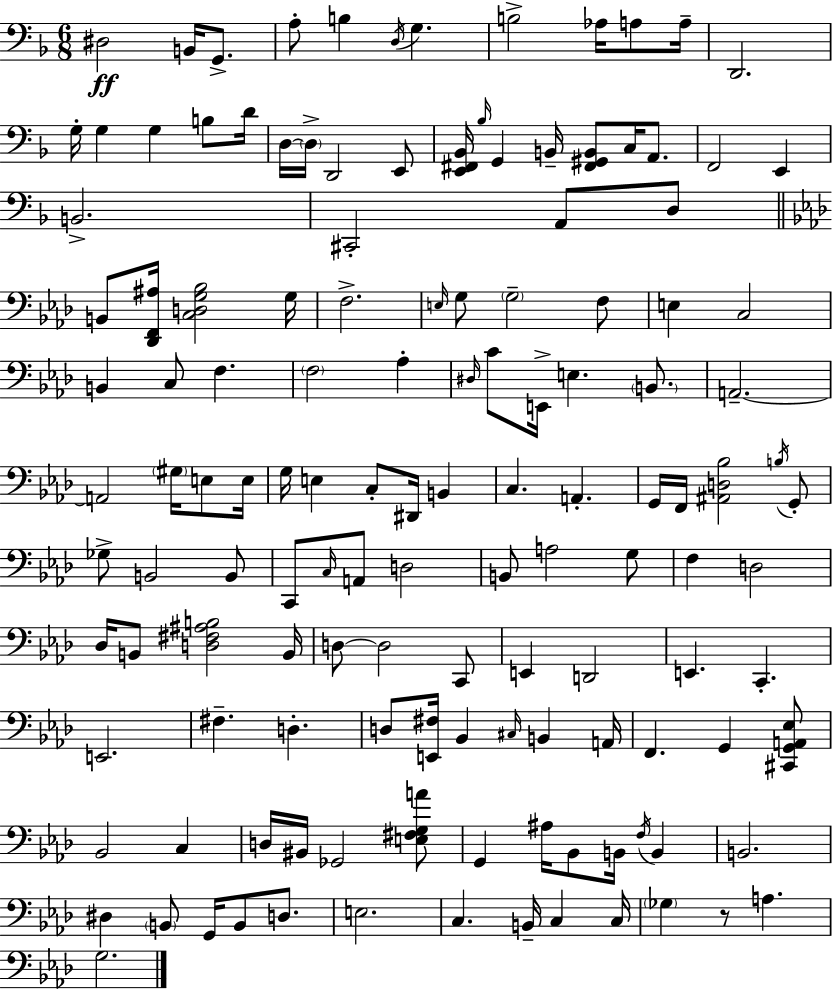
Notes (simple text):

D#3/h B2/s G2/e. A3/e B3/q {D3/s} G3/q. B3/h Ab3/s A3/e A3/s D2/h. G3/s G3/q G3/q B3/e D4/s D3/s D3/s D2/h E2/e [E2,F#2,Bb2]/s {Bb3/s} G2/q B2/s [F#2,G#2,B2]/e C3/s A2/e. F2/h E2/q B2/h. C#2/h A2/e D3/e B2/e [Db2,F2,A#3]/s [C3,D3,G3,Bb3]/h G3/s F3/h. {E3/s} G3/e G3/h F3/e E3/q C3/h B2/q C3/e F3/q. F3/h Ab3/q {D#3/s} C4/e E2/s E3/q. B2/e. A2/h. A2/h G#3/s E3/e E3/s G3/s E3/q C3/e D#2/s B2/q C3/q. A2/q. G2/s F2/s [A#2,D3,Bb3]/h {B3/s} G2/e Gb3/e B2/h B2/e C2/e {C3/s} A2/e D3/h B2/e A3/h G3/e F3/q D3/h Db3/s B2/e [D3,F#3,A#3,B3]/h B2/s D3/e D3/h C2/e E2/q D2/h E2/q. C2/q. E2/h. F#3/q. D3/q. D3/e [E2,F#3]/s Bb2/q {C#3/s} B2/q A2/s F2/q. G2/q [C#2,G2,A2,Eb3]/e Bb2/h C3/q D3/s B#2/s Gb2/h [E3,F#3,G3,A4]/e G2/q A#3/s Bb2/e B2/s {F3/s} B2/q B2/h. D#3/q B2/e G2/s B2/e D3/e. E3/h. C3/q. B2/s C3/q C3/s Gb3/q R/e A3/q. G3/h.